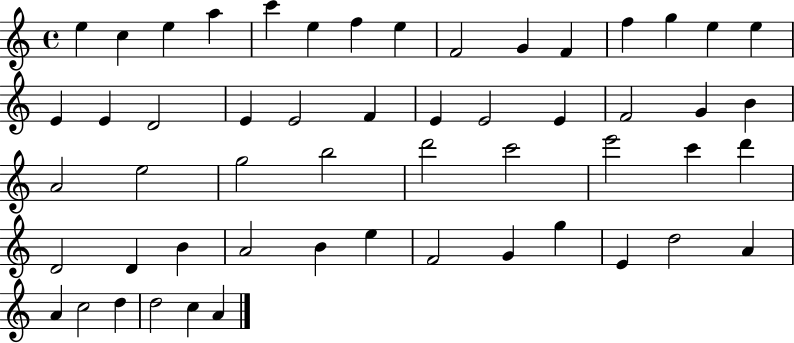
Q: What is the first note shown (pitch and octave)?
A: E5